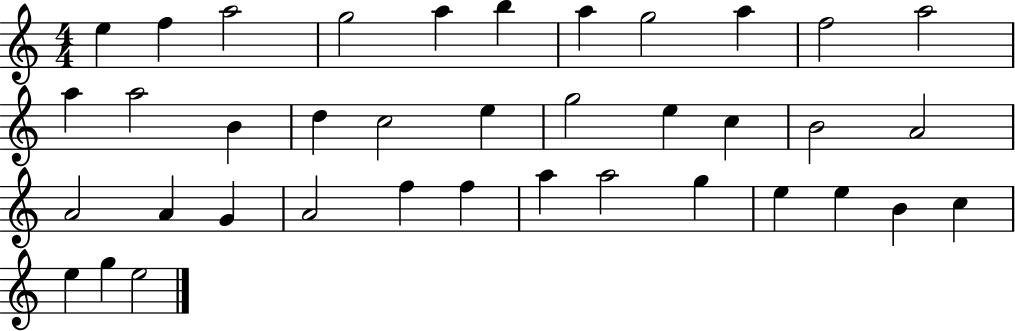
E5/q F5/q A5/h G5/h A5/q B5/q A5/q G5/h A5/q F5/h A5/h A5/q A5/h B4/q D5/q C5/h E5/q G5/h E5/q C5/q B4/h A4/h A4/h A4/q G4/q A4/h F5/q F5/q A5/q A5/h G5/q E5/q E5/q B4/q C5/q E5/q G5/q E5/h